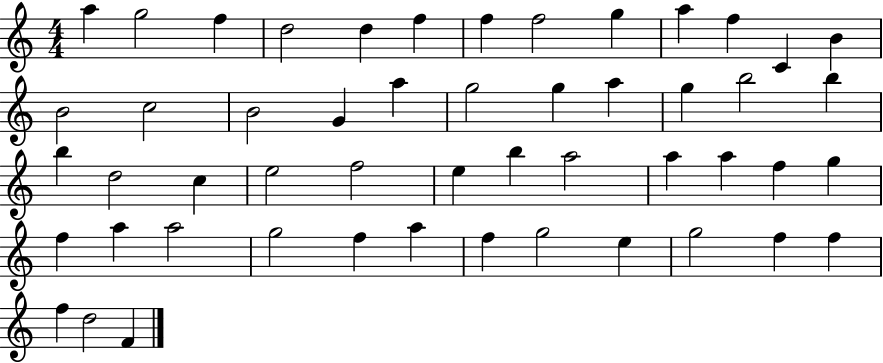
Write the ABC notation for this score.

X:1
T:
M:4/4
L:1/8
K:C
a2 g4 f2 | d4 d2 f2 | f2 f4 g2 | a2 f2 C2 B2 |
B4 c4 | B4 G2 a2 | g4 g2 a2 | g2 b4 b2 |
b2 d4 c2 | e4 f4 | e2 b2 a4 | a2 a2 f2 g2 |
f2 a2 a4 | g4 f2 a2 | f2 g4 e2 | g4 f2 f2 |
f2 d4 F2 |]